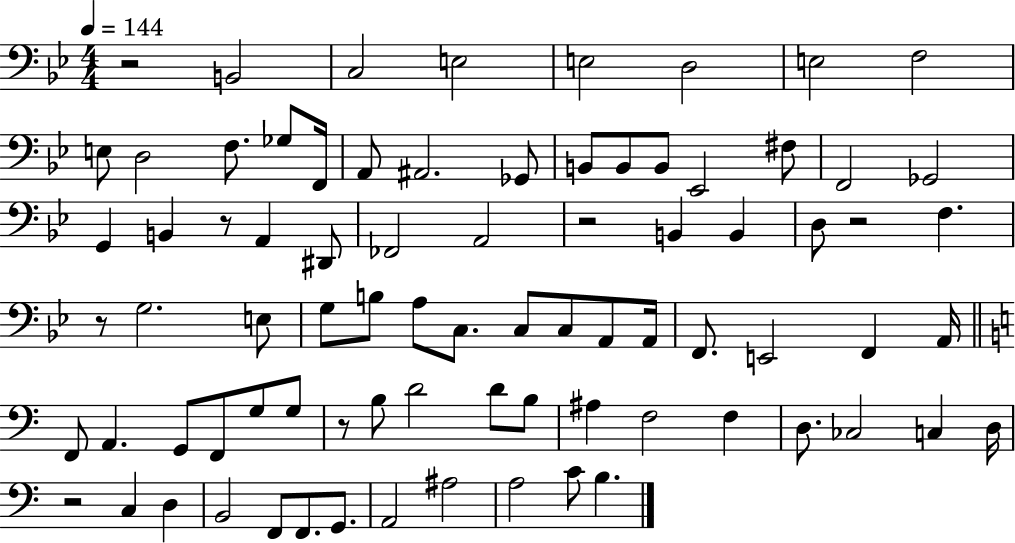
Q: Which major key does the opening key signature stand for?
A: Bb major